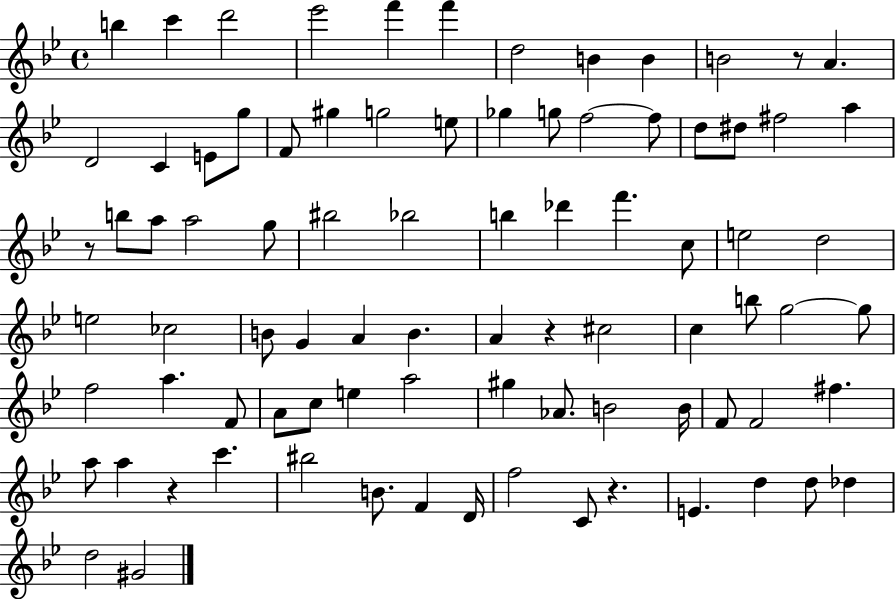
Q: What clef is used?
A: treble